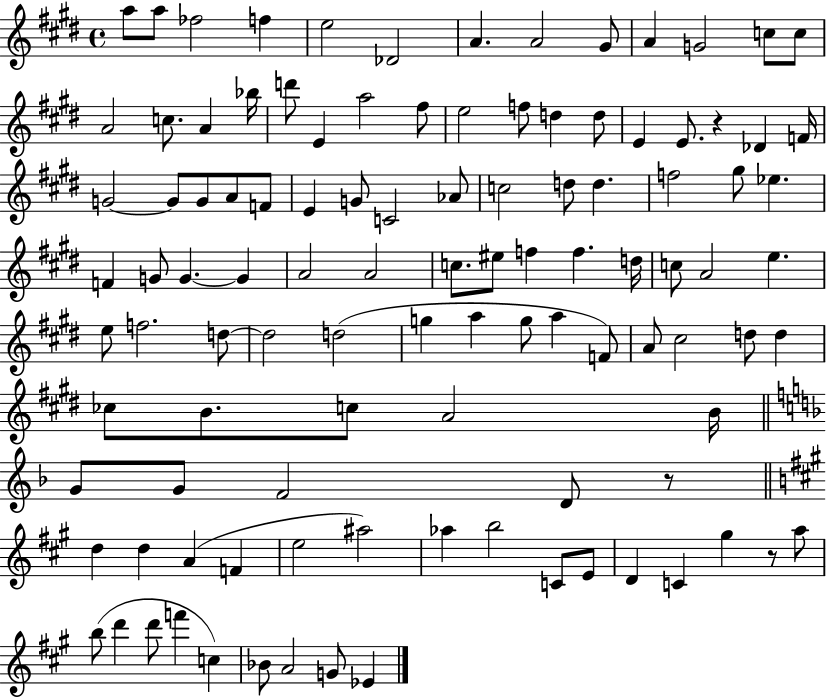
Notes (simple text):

A5/e A5/e Fb5/h F5/q E5/h Db4/h A4/q. A4/h G#4/e A4/q G4/h C5/e C5/e A4/h C5/e. A4/q Bb5/s D6/e E4/q A5/h F#5/e E5/h F5/e D5/q D5/e E4/q E4/e. R/q Db4/q F4/s G4/h G4/e G4/e A4/e F4/e E4/q G4/e C4/h Ab4/e C5/h D5/e D5/q. F5/h G#5/e Eb5/q. F4/q G4/e G4/q. G4/q A4/h A4/h C5/e. E#5/e F5/q F5/q. D5/s C5/e A4/h E5/q. E5/e F5/h. D5/e D5/h D5/h G5/q A5/q G5/e A5/q F4/e A4/e C#5/h D5/e D5/q Cb5/e B4/e. C5/e A4/h B4/s G4/e G4/e F4/h D4/e R/e D5/q D5/q A4/q F4/q E5/h A#5/h Ab5/q B5/h C4/e E4/e D4/q C4/q G#5/q R/e A5/e B5/e D6/q D6/e F6/q C5/q Bb4/e A4/h G4/e Eb4/q